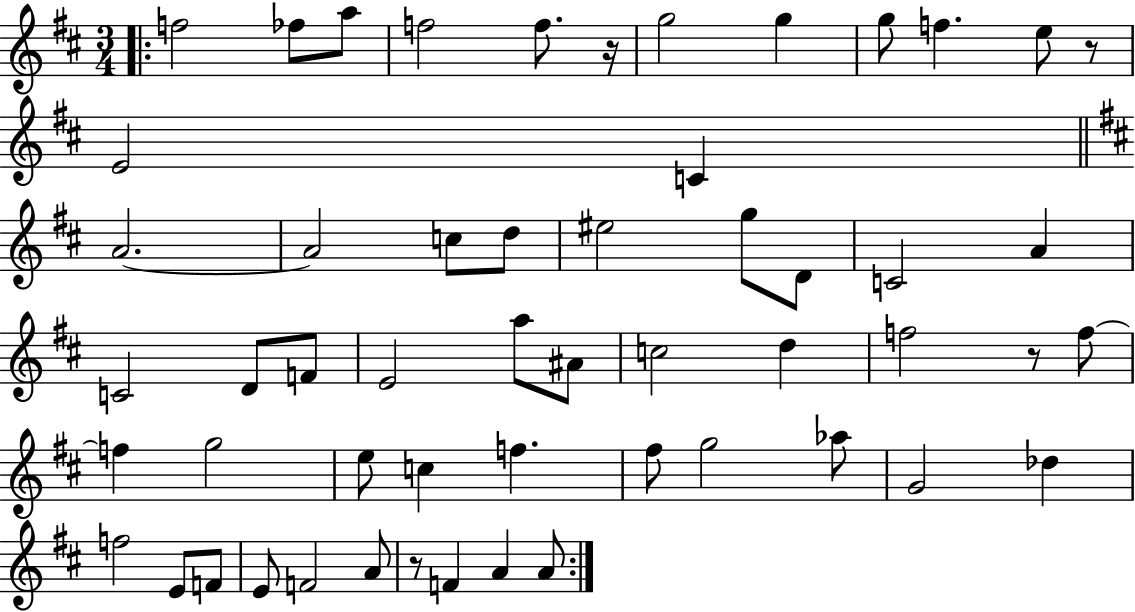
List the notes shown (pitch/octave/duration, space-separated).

F5/h Fb5/e A5/e F5/h F5/e. R/s G5/h G5/q G5/e F5/q. E5/e R/e E4/h C4/q A4/h. A4/h C5/e D5/e E#5/h G5/e D4/e C4/h A4/q C4/h D4/e F4/e E4/h A5/e A#4/e C5/h D5/q F5/h R/e F5/e F5/q G5/h E5/e C5/q F5/q. F#5/e G5/h Ab5/e G4/h Db5/q F5/h E4/e F4/e E4/e F4/h A4/e R/e F4/q A4/q A4/e